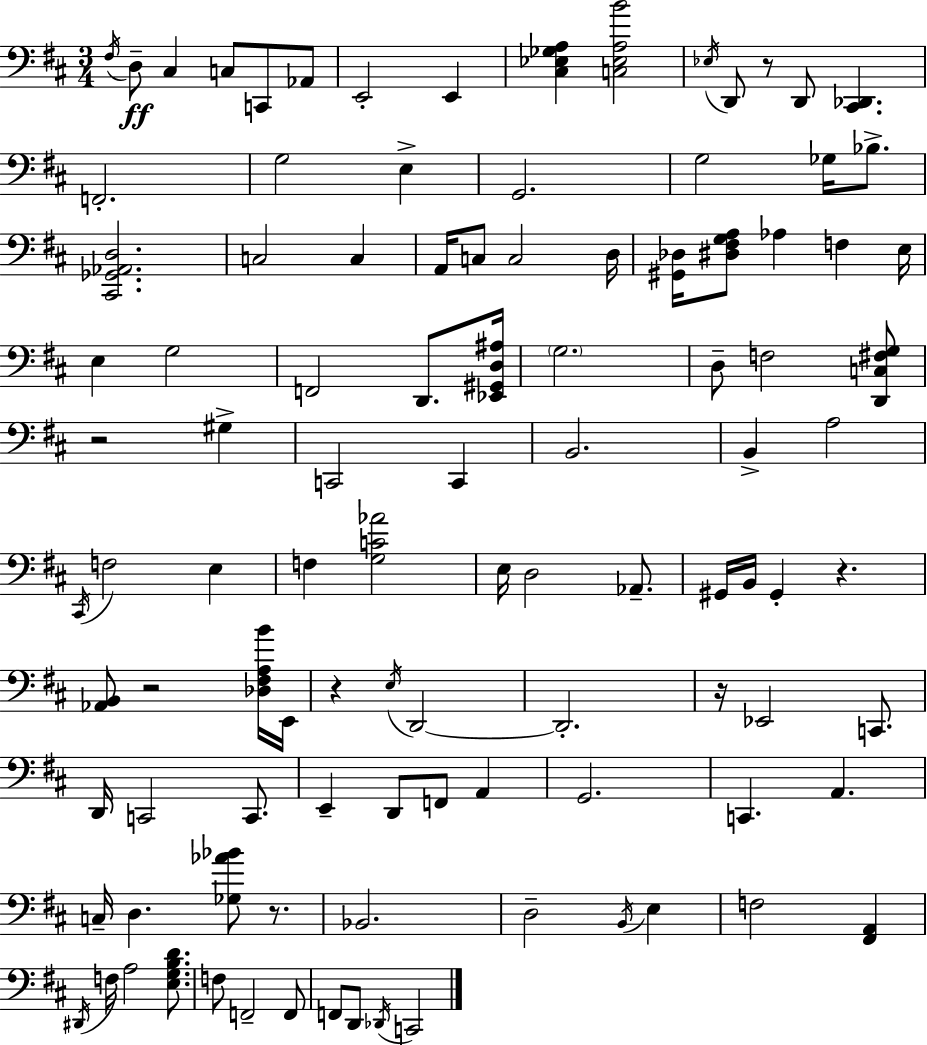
X:1
T:
M:3/4
L:1/8
K:D clef=bass
{/F,/2} !ff!!tenuto!D, C,2 =C, =C,, _A,, | .E,,4 E,,2 | [C,_E,_G,A,]2 [=C,_E,A,B]4 | {/_E,/2} D,, z D,, [C,,_D,,]3 |
.=F,,6 | G,4 !accent!E,2 | G,,6 | G,4 _G,/2 !accent!_B,3/2 |
[C,,_G,,_A,,D,]6 | =C,4 =C,2 | A,,/2 =C, =C,4 D,/2 | [^G,,_D,]/2 [^D,F,=G,A,] _A,2 =F,2 E,/2 |
E,2 G,4 | =F,,4 D,,3/2 [_E,,^G,,D,^A,]/2 | G,6 | !tenuto!D, =F,4 [D,,=C,^F,G,] |
z4 !accent!^G,2 | =C,,4 =C,,2 | B,,6 | !accent!B,,2 A,4 |
{/C,,/2} =F,4 E,2 | =F,2 [G,=C_A]4 | E,/2 D,4 !tenuto!_A,,3/2 | ^G,,/2 B,,/2 .^G,,2 z3 |
[_A,,B,,] z4 [_D,F,=A,B]/2 E,,/2 | z2 {/E,/2} D,,4- | .D,,6 | z/2 _E,,4 =C,,3/2 |
D,,/2 =C,,4 =C,,3/2 | !tenuto!E,,2 D,, =F,, A,,2 | G,,6 | =C,,3 A,,3 |
!tenuto!=C,/2 D,3 [_G,_A_B] z3/2 | _B,,6 | !tenuto!D,4 {/B,,/2} E,2 | =F,4 [^F,,A,,]2 |
{/^D,,/2} =F,/2 A,4 [E,G,B,=D]3/2 | =F, !tenuto!=F,,4 =F,, | =F,, D,, {/_D,,/2} =C,,4 |]